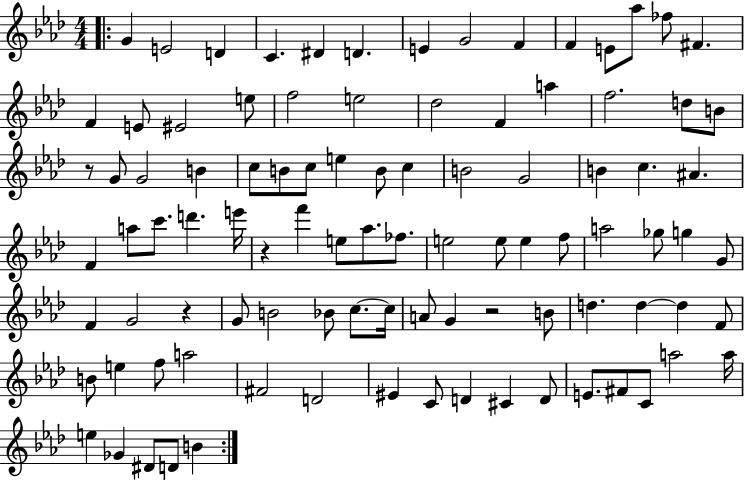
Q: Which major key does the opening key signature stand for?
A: Ab major